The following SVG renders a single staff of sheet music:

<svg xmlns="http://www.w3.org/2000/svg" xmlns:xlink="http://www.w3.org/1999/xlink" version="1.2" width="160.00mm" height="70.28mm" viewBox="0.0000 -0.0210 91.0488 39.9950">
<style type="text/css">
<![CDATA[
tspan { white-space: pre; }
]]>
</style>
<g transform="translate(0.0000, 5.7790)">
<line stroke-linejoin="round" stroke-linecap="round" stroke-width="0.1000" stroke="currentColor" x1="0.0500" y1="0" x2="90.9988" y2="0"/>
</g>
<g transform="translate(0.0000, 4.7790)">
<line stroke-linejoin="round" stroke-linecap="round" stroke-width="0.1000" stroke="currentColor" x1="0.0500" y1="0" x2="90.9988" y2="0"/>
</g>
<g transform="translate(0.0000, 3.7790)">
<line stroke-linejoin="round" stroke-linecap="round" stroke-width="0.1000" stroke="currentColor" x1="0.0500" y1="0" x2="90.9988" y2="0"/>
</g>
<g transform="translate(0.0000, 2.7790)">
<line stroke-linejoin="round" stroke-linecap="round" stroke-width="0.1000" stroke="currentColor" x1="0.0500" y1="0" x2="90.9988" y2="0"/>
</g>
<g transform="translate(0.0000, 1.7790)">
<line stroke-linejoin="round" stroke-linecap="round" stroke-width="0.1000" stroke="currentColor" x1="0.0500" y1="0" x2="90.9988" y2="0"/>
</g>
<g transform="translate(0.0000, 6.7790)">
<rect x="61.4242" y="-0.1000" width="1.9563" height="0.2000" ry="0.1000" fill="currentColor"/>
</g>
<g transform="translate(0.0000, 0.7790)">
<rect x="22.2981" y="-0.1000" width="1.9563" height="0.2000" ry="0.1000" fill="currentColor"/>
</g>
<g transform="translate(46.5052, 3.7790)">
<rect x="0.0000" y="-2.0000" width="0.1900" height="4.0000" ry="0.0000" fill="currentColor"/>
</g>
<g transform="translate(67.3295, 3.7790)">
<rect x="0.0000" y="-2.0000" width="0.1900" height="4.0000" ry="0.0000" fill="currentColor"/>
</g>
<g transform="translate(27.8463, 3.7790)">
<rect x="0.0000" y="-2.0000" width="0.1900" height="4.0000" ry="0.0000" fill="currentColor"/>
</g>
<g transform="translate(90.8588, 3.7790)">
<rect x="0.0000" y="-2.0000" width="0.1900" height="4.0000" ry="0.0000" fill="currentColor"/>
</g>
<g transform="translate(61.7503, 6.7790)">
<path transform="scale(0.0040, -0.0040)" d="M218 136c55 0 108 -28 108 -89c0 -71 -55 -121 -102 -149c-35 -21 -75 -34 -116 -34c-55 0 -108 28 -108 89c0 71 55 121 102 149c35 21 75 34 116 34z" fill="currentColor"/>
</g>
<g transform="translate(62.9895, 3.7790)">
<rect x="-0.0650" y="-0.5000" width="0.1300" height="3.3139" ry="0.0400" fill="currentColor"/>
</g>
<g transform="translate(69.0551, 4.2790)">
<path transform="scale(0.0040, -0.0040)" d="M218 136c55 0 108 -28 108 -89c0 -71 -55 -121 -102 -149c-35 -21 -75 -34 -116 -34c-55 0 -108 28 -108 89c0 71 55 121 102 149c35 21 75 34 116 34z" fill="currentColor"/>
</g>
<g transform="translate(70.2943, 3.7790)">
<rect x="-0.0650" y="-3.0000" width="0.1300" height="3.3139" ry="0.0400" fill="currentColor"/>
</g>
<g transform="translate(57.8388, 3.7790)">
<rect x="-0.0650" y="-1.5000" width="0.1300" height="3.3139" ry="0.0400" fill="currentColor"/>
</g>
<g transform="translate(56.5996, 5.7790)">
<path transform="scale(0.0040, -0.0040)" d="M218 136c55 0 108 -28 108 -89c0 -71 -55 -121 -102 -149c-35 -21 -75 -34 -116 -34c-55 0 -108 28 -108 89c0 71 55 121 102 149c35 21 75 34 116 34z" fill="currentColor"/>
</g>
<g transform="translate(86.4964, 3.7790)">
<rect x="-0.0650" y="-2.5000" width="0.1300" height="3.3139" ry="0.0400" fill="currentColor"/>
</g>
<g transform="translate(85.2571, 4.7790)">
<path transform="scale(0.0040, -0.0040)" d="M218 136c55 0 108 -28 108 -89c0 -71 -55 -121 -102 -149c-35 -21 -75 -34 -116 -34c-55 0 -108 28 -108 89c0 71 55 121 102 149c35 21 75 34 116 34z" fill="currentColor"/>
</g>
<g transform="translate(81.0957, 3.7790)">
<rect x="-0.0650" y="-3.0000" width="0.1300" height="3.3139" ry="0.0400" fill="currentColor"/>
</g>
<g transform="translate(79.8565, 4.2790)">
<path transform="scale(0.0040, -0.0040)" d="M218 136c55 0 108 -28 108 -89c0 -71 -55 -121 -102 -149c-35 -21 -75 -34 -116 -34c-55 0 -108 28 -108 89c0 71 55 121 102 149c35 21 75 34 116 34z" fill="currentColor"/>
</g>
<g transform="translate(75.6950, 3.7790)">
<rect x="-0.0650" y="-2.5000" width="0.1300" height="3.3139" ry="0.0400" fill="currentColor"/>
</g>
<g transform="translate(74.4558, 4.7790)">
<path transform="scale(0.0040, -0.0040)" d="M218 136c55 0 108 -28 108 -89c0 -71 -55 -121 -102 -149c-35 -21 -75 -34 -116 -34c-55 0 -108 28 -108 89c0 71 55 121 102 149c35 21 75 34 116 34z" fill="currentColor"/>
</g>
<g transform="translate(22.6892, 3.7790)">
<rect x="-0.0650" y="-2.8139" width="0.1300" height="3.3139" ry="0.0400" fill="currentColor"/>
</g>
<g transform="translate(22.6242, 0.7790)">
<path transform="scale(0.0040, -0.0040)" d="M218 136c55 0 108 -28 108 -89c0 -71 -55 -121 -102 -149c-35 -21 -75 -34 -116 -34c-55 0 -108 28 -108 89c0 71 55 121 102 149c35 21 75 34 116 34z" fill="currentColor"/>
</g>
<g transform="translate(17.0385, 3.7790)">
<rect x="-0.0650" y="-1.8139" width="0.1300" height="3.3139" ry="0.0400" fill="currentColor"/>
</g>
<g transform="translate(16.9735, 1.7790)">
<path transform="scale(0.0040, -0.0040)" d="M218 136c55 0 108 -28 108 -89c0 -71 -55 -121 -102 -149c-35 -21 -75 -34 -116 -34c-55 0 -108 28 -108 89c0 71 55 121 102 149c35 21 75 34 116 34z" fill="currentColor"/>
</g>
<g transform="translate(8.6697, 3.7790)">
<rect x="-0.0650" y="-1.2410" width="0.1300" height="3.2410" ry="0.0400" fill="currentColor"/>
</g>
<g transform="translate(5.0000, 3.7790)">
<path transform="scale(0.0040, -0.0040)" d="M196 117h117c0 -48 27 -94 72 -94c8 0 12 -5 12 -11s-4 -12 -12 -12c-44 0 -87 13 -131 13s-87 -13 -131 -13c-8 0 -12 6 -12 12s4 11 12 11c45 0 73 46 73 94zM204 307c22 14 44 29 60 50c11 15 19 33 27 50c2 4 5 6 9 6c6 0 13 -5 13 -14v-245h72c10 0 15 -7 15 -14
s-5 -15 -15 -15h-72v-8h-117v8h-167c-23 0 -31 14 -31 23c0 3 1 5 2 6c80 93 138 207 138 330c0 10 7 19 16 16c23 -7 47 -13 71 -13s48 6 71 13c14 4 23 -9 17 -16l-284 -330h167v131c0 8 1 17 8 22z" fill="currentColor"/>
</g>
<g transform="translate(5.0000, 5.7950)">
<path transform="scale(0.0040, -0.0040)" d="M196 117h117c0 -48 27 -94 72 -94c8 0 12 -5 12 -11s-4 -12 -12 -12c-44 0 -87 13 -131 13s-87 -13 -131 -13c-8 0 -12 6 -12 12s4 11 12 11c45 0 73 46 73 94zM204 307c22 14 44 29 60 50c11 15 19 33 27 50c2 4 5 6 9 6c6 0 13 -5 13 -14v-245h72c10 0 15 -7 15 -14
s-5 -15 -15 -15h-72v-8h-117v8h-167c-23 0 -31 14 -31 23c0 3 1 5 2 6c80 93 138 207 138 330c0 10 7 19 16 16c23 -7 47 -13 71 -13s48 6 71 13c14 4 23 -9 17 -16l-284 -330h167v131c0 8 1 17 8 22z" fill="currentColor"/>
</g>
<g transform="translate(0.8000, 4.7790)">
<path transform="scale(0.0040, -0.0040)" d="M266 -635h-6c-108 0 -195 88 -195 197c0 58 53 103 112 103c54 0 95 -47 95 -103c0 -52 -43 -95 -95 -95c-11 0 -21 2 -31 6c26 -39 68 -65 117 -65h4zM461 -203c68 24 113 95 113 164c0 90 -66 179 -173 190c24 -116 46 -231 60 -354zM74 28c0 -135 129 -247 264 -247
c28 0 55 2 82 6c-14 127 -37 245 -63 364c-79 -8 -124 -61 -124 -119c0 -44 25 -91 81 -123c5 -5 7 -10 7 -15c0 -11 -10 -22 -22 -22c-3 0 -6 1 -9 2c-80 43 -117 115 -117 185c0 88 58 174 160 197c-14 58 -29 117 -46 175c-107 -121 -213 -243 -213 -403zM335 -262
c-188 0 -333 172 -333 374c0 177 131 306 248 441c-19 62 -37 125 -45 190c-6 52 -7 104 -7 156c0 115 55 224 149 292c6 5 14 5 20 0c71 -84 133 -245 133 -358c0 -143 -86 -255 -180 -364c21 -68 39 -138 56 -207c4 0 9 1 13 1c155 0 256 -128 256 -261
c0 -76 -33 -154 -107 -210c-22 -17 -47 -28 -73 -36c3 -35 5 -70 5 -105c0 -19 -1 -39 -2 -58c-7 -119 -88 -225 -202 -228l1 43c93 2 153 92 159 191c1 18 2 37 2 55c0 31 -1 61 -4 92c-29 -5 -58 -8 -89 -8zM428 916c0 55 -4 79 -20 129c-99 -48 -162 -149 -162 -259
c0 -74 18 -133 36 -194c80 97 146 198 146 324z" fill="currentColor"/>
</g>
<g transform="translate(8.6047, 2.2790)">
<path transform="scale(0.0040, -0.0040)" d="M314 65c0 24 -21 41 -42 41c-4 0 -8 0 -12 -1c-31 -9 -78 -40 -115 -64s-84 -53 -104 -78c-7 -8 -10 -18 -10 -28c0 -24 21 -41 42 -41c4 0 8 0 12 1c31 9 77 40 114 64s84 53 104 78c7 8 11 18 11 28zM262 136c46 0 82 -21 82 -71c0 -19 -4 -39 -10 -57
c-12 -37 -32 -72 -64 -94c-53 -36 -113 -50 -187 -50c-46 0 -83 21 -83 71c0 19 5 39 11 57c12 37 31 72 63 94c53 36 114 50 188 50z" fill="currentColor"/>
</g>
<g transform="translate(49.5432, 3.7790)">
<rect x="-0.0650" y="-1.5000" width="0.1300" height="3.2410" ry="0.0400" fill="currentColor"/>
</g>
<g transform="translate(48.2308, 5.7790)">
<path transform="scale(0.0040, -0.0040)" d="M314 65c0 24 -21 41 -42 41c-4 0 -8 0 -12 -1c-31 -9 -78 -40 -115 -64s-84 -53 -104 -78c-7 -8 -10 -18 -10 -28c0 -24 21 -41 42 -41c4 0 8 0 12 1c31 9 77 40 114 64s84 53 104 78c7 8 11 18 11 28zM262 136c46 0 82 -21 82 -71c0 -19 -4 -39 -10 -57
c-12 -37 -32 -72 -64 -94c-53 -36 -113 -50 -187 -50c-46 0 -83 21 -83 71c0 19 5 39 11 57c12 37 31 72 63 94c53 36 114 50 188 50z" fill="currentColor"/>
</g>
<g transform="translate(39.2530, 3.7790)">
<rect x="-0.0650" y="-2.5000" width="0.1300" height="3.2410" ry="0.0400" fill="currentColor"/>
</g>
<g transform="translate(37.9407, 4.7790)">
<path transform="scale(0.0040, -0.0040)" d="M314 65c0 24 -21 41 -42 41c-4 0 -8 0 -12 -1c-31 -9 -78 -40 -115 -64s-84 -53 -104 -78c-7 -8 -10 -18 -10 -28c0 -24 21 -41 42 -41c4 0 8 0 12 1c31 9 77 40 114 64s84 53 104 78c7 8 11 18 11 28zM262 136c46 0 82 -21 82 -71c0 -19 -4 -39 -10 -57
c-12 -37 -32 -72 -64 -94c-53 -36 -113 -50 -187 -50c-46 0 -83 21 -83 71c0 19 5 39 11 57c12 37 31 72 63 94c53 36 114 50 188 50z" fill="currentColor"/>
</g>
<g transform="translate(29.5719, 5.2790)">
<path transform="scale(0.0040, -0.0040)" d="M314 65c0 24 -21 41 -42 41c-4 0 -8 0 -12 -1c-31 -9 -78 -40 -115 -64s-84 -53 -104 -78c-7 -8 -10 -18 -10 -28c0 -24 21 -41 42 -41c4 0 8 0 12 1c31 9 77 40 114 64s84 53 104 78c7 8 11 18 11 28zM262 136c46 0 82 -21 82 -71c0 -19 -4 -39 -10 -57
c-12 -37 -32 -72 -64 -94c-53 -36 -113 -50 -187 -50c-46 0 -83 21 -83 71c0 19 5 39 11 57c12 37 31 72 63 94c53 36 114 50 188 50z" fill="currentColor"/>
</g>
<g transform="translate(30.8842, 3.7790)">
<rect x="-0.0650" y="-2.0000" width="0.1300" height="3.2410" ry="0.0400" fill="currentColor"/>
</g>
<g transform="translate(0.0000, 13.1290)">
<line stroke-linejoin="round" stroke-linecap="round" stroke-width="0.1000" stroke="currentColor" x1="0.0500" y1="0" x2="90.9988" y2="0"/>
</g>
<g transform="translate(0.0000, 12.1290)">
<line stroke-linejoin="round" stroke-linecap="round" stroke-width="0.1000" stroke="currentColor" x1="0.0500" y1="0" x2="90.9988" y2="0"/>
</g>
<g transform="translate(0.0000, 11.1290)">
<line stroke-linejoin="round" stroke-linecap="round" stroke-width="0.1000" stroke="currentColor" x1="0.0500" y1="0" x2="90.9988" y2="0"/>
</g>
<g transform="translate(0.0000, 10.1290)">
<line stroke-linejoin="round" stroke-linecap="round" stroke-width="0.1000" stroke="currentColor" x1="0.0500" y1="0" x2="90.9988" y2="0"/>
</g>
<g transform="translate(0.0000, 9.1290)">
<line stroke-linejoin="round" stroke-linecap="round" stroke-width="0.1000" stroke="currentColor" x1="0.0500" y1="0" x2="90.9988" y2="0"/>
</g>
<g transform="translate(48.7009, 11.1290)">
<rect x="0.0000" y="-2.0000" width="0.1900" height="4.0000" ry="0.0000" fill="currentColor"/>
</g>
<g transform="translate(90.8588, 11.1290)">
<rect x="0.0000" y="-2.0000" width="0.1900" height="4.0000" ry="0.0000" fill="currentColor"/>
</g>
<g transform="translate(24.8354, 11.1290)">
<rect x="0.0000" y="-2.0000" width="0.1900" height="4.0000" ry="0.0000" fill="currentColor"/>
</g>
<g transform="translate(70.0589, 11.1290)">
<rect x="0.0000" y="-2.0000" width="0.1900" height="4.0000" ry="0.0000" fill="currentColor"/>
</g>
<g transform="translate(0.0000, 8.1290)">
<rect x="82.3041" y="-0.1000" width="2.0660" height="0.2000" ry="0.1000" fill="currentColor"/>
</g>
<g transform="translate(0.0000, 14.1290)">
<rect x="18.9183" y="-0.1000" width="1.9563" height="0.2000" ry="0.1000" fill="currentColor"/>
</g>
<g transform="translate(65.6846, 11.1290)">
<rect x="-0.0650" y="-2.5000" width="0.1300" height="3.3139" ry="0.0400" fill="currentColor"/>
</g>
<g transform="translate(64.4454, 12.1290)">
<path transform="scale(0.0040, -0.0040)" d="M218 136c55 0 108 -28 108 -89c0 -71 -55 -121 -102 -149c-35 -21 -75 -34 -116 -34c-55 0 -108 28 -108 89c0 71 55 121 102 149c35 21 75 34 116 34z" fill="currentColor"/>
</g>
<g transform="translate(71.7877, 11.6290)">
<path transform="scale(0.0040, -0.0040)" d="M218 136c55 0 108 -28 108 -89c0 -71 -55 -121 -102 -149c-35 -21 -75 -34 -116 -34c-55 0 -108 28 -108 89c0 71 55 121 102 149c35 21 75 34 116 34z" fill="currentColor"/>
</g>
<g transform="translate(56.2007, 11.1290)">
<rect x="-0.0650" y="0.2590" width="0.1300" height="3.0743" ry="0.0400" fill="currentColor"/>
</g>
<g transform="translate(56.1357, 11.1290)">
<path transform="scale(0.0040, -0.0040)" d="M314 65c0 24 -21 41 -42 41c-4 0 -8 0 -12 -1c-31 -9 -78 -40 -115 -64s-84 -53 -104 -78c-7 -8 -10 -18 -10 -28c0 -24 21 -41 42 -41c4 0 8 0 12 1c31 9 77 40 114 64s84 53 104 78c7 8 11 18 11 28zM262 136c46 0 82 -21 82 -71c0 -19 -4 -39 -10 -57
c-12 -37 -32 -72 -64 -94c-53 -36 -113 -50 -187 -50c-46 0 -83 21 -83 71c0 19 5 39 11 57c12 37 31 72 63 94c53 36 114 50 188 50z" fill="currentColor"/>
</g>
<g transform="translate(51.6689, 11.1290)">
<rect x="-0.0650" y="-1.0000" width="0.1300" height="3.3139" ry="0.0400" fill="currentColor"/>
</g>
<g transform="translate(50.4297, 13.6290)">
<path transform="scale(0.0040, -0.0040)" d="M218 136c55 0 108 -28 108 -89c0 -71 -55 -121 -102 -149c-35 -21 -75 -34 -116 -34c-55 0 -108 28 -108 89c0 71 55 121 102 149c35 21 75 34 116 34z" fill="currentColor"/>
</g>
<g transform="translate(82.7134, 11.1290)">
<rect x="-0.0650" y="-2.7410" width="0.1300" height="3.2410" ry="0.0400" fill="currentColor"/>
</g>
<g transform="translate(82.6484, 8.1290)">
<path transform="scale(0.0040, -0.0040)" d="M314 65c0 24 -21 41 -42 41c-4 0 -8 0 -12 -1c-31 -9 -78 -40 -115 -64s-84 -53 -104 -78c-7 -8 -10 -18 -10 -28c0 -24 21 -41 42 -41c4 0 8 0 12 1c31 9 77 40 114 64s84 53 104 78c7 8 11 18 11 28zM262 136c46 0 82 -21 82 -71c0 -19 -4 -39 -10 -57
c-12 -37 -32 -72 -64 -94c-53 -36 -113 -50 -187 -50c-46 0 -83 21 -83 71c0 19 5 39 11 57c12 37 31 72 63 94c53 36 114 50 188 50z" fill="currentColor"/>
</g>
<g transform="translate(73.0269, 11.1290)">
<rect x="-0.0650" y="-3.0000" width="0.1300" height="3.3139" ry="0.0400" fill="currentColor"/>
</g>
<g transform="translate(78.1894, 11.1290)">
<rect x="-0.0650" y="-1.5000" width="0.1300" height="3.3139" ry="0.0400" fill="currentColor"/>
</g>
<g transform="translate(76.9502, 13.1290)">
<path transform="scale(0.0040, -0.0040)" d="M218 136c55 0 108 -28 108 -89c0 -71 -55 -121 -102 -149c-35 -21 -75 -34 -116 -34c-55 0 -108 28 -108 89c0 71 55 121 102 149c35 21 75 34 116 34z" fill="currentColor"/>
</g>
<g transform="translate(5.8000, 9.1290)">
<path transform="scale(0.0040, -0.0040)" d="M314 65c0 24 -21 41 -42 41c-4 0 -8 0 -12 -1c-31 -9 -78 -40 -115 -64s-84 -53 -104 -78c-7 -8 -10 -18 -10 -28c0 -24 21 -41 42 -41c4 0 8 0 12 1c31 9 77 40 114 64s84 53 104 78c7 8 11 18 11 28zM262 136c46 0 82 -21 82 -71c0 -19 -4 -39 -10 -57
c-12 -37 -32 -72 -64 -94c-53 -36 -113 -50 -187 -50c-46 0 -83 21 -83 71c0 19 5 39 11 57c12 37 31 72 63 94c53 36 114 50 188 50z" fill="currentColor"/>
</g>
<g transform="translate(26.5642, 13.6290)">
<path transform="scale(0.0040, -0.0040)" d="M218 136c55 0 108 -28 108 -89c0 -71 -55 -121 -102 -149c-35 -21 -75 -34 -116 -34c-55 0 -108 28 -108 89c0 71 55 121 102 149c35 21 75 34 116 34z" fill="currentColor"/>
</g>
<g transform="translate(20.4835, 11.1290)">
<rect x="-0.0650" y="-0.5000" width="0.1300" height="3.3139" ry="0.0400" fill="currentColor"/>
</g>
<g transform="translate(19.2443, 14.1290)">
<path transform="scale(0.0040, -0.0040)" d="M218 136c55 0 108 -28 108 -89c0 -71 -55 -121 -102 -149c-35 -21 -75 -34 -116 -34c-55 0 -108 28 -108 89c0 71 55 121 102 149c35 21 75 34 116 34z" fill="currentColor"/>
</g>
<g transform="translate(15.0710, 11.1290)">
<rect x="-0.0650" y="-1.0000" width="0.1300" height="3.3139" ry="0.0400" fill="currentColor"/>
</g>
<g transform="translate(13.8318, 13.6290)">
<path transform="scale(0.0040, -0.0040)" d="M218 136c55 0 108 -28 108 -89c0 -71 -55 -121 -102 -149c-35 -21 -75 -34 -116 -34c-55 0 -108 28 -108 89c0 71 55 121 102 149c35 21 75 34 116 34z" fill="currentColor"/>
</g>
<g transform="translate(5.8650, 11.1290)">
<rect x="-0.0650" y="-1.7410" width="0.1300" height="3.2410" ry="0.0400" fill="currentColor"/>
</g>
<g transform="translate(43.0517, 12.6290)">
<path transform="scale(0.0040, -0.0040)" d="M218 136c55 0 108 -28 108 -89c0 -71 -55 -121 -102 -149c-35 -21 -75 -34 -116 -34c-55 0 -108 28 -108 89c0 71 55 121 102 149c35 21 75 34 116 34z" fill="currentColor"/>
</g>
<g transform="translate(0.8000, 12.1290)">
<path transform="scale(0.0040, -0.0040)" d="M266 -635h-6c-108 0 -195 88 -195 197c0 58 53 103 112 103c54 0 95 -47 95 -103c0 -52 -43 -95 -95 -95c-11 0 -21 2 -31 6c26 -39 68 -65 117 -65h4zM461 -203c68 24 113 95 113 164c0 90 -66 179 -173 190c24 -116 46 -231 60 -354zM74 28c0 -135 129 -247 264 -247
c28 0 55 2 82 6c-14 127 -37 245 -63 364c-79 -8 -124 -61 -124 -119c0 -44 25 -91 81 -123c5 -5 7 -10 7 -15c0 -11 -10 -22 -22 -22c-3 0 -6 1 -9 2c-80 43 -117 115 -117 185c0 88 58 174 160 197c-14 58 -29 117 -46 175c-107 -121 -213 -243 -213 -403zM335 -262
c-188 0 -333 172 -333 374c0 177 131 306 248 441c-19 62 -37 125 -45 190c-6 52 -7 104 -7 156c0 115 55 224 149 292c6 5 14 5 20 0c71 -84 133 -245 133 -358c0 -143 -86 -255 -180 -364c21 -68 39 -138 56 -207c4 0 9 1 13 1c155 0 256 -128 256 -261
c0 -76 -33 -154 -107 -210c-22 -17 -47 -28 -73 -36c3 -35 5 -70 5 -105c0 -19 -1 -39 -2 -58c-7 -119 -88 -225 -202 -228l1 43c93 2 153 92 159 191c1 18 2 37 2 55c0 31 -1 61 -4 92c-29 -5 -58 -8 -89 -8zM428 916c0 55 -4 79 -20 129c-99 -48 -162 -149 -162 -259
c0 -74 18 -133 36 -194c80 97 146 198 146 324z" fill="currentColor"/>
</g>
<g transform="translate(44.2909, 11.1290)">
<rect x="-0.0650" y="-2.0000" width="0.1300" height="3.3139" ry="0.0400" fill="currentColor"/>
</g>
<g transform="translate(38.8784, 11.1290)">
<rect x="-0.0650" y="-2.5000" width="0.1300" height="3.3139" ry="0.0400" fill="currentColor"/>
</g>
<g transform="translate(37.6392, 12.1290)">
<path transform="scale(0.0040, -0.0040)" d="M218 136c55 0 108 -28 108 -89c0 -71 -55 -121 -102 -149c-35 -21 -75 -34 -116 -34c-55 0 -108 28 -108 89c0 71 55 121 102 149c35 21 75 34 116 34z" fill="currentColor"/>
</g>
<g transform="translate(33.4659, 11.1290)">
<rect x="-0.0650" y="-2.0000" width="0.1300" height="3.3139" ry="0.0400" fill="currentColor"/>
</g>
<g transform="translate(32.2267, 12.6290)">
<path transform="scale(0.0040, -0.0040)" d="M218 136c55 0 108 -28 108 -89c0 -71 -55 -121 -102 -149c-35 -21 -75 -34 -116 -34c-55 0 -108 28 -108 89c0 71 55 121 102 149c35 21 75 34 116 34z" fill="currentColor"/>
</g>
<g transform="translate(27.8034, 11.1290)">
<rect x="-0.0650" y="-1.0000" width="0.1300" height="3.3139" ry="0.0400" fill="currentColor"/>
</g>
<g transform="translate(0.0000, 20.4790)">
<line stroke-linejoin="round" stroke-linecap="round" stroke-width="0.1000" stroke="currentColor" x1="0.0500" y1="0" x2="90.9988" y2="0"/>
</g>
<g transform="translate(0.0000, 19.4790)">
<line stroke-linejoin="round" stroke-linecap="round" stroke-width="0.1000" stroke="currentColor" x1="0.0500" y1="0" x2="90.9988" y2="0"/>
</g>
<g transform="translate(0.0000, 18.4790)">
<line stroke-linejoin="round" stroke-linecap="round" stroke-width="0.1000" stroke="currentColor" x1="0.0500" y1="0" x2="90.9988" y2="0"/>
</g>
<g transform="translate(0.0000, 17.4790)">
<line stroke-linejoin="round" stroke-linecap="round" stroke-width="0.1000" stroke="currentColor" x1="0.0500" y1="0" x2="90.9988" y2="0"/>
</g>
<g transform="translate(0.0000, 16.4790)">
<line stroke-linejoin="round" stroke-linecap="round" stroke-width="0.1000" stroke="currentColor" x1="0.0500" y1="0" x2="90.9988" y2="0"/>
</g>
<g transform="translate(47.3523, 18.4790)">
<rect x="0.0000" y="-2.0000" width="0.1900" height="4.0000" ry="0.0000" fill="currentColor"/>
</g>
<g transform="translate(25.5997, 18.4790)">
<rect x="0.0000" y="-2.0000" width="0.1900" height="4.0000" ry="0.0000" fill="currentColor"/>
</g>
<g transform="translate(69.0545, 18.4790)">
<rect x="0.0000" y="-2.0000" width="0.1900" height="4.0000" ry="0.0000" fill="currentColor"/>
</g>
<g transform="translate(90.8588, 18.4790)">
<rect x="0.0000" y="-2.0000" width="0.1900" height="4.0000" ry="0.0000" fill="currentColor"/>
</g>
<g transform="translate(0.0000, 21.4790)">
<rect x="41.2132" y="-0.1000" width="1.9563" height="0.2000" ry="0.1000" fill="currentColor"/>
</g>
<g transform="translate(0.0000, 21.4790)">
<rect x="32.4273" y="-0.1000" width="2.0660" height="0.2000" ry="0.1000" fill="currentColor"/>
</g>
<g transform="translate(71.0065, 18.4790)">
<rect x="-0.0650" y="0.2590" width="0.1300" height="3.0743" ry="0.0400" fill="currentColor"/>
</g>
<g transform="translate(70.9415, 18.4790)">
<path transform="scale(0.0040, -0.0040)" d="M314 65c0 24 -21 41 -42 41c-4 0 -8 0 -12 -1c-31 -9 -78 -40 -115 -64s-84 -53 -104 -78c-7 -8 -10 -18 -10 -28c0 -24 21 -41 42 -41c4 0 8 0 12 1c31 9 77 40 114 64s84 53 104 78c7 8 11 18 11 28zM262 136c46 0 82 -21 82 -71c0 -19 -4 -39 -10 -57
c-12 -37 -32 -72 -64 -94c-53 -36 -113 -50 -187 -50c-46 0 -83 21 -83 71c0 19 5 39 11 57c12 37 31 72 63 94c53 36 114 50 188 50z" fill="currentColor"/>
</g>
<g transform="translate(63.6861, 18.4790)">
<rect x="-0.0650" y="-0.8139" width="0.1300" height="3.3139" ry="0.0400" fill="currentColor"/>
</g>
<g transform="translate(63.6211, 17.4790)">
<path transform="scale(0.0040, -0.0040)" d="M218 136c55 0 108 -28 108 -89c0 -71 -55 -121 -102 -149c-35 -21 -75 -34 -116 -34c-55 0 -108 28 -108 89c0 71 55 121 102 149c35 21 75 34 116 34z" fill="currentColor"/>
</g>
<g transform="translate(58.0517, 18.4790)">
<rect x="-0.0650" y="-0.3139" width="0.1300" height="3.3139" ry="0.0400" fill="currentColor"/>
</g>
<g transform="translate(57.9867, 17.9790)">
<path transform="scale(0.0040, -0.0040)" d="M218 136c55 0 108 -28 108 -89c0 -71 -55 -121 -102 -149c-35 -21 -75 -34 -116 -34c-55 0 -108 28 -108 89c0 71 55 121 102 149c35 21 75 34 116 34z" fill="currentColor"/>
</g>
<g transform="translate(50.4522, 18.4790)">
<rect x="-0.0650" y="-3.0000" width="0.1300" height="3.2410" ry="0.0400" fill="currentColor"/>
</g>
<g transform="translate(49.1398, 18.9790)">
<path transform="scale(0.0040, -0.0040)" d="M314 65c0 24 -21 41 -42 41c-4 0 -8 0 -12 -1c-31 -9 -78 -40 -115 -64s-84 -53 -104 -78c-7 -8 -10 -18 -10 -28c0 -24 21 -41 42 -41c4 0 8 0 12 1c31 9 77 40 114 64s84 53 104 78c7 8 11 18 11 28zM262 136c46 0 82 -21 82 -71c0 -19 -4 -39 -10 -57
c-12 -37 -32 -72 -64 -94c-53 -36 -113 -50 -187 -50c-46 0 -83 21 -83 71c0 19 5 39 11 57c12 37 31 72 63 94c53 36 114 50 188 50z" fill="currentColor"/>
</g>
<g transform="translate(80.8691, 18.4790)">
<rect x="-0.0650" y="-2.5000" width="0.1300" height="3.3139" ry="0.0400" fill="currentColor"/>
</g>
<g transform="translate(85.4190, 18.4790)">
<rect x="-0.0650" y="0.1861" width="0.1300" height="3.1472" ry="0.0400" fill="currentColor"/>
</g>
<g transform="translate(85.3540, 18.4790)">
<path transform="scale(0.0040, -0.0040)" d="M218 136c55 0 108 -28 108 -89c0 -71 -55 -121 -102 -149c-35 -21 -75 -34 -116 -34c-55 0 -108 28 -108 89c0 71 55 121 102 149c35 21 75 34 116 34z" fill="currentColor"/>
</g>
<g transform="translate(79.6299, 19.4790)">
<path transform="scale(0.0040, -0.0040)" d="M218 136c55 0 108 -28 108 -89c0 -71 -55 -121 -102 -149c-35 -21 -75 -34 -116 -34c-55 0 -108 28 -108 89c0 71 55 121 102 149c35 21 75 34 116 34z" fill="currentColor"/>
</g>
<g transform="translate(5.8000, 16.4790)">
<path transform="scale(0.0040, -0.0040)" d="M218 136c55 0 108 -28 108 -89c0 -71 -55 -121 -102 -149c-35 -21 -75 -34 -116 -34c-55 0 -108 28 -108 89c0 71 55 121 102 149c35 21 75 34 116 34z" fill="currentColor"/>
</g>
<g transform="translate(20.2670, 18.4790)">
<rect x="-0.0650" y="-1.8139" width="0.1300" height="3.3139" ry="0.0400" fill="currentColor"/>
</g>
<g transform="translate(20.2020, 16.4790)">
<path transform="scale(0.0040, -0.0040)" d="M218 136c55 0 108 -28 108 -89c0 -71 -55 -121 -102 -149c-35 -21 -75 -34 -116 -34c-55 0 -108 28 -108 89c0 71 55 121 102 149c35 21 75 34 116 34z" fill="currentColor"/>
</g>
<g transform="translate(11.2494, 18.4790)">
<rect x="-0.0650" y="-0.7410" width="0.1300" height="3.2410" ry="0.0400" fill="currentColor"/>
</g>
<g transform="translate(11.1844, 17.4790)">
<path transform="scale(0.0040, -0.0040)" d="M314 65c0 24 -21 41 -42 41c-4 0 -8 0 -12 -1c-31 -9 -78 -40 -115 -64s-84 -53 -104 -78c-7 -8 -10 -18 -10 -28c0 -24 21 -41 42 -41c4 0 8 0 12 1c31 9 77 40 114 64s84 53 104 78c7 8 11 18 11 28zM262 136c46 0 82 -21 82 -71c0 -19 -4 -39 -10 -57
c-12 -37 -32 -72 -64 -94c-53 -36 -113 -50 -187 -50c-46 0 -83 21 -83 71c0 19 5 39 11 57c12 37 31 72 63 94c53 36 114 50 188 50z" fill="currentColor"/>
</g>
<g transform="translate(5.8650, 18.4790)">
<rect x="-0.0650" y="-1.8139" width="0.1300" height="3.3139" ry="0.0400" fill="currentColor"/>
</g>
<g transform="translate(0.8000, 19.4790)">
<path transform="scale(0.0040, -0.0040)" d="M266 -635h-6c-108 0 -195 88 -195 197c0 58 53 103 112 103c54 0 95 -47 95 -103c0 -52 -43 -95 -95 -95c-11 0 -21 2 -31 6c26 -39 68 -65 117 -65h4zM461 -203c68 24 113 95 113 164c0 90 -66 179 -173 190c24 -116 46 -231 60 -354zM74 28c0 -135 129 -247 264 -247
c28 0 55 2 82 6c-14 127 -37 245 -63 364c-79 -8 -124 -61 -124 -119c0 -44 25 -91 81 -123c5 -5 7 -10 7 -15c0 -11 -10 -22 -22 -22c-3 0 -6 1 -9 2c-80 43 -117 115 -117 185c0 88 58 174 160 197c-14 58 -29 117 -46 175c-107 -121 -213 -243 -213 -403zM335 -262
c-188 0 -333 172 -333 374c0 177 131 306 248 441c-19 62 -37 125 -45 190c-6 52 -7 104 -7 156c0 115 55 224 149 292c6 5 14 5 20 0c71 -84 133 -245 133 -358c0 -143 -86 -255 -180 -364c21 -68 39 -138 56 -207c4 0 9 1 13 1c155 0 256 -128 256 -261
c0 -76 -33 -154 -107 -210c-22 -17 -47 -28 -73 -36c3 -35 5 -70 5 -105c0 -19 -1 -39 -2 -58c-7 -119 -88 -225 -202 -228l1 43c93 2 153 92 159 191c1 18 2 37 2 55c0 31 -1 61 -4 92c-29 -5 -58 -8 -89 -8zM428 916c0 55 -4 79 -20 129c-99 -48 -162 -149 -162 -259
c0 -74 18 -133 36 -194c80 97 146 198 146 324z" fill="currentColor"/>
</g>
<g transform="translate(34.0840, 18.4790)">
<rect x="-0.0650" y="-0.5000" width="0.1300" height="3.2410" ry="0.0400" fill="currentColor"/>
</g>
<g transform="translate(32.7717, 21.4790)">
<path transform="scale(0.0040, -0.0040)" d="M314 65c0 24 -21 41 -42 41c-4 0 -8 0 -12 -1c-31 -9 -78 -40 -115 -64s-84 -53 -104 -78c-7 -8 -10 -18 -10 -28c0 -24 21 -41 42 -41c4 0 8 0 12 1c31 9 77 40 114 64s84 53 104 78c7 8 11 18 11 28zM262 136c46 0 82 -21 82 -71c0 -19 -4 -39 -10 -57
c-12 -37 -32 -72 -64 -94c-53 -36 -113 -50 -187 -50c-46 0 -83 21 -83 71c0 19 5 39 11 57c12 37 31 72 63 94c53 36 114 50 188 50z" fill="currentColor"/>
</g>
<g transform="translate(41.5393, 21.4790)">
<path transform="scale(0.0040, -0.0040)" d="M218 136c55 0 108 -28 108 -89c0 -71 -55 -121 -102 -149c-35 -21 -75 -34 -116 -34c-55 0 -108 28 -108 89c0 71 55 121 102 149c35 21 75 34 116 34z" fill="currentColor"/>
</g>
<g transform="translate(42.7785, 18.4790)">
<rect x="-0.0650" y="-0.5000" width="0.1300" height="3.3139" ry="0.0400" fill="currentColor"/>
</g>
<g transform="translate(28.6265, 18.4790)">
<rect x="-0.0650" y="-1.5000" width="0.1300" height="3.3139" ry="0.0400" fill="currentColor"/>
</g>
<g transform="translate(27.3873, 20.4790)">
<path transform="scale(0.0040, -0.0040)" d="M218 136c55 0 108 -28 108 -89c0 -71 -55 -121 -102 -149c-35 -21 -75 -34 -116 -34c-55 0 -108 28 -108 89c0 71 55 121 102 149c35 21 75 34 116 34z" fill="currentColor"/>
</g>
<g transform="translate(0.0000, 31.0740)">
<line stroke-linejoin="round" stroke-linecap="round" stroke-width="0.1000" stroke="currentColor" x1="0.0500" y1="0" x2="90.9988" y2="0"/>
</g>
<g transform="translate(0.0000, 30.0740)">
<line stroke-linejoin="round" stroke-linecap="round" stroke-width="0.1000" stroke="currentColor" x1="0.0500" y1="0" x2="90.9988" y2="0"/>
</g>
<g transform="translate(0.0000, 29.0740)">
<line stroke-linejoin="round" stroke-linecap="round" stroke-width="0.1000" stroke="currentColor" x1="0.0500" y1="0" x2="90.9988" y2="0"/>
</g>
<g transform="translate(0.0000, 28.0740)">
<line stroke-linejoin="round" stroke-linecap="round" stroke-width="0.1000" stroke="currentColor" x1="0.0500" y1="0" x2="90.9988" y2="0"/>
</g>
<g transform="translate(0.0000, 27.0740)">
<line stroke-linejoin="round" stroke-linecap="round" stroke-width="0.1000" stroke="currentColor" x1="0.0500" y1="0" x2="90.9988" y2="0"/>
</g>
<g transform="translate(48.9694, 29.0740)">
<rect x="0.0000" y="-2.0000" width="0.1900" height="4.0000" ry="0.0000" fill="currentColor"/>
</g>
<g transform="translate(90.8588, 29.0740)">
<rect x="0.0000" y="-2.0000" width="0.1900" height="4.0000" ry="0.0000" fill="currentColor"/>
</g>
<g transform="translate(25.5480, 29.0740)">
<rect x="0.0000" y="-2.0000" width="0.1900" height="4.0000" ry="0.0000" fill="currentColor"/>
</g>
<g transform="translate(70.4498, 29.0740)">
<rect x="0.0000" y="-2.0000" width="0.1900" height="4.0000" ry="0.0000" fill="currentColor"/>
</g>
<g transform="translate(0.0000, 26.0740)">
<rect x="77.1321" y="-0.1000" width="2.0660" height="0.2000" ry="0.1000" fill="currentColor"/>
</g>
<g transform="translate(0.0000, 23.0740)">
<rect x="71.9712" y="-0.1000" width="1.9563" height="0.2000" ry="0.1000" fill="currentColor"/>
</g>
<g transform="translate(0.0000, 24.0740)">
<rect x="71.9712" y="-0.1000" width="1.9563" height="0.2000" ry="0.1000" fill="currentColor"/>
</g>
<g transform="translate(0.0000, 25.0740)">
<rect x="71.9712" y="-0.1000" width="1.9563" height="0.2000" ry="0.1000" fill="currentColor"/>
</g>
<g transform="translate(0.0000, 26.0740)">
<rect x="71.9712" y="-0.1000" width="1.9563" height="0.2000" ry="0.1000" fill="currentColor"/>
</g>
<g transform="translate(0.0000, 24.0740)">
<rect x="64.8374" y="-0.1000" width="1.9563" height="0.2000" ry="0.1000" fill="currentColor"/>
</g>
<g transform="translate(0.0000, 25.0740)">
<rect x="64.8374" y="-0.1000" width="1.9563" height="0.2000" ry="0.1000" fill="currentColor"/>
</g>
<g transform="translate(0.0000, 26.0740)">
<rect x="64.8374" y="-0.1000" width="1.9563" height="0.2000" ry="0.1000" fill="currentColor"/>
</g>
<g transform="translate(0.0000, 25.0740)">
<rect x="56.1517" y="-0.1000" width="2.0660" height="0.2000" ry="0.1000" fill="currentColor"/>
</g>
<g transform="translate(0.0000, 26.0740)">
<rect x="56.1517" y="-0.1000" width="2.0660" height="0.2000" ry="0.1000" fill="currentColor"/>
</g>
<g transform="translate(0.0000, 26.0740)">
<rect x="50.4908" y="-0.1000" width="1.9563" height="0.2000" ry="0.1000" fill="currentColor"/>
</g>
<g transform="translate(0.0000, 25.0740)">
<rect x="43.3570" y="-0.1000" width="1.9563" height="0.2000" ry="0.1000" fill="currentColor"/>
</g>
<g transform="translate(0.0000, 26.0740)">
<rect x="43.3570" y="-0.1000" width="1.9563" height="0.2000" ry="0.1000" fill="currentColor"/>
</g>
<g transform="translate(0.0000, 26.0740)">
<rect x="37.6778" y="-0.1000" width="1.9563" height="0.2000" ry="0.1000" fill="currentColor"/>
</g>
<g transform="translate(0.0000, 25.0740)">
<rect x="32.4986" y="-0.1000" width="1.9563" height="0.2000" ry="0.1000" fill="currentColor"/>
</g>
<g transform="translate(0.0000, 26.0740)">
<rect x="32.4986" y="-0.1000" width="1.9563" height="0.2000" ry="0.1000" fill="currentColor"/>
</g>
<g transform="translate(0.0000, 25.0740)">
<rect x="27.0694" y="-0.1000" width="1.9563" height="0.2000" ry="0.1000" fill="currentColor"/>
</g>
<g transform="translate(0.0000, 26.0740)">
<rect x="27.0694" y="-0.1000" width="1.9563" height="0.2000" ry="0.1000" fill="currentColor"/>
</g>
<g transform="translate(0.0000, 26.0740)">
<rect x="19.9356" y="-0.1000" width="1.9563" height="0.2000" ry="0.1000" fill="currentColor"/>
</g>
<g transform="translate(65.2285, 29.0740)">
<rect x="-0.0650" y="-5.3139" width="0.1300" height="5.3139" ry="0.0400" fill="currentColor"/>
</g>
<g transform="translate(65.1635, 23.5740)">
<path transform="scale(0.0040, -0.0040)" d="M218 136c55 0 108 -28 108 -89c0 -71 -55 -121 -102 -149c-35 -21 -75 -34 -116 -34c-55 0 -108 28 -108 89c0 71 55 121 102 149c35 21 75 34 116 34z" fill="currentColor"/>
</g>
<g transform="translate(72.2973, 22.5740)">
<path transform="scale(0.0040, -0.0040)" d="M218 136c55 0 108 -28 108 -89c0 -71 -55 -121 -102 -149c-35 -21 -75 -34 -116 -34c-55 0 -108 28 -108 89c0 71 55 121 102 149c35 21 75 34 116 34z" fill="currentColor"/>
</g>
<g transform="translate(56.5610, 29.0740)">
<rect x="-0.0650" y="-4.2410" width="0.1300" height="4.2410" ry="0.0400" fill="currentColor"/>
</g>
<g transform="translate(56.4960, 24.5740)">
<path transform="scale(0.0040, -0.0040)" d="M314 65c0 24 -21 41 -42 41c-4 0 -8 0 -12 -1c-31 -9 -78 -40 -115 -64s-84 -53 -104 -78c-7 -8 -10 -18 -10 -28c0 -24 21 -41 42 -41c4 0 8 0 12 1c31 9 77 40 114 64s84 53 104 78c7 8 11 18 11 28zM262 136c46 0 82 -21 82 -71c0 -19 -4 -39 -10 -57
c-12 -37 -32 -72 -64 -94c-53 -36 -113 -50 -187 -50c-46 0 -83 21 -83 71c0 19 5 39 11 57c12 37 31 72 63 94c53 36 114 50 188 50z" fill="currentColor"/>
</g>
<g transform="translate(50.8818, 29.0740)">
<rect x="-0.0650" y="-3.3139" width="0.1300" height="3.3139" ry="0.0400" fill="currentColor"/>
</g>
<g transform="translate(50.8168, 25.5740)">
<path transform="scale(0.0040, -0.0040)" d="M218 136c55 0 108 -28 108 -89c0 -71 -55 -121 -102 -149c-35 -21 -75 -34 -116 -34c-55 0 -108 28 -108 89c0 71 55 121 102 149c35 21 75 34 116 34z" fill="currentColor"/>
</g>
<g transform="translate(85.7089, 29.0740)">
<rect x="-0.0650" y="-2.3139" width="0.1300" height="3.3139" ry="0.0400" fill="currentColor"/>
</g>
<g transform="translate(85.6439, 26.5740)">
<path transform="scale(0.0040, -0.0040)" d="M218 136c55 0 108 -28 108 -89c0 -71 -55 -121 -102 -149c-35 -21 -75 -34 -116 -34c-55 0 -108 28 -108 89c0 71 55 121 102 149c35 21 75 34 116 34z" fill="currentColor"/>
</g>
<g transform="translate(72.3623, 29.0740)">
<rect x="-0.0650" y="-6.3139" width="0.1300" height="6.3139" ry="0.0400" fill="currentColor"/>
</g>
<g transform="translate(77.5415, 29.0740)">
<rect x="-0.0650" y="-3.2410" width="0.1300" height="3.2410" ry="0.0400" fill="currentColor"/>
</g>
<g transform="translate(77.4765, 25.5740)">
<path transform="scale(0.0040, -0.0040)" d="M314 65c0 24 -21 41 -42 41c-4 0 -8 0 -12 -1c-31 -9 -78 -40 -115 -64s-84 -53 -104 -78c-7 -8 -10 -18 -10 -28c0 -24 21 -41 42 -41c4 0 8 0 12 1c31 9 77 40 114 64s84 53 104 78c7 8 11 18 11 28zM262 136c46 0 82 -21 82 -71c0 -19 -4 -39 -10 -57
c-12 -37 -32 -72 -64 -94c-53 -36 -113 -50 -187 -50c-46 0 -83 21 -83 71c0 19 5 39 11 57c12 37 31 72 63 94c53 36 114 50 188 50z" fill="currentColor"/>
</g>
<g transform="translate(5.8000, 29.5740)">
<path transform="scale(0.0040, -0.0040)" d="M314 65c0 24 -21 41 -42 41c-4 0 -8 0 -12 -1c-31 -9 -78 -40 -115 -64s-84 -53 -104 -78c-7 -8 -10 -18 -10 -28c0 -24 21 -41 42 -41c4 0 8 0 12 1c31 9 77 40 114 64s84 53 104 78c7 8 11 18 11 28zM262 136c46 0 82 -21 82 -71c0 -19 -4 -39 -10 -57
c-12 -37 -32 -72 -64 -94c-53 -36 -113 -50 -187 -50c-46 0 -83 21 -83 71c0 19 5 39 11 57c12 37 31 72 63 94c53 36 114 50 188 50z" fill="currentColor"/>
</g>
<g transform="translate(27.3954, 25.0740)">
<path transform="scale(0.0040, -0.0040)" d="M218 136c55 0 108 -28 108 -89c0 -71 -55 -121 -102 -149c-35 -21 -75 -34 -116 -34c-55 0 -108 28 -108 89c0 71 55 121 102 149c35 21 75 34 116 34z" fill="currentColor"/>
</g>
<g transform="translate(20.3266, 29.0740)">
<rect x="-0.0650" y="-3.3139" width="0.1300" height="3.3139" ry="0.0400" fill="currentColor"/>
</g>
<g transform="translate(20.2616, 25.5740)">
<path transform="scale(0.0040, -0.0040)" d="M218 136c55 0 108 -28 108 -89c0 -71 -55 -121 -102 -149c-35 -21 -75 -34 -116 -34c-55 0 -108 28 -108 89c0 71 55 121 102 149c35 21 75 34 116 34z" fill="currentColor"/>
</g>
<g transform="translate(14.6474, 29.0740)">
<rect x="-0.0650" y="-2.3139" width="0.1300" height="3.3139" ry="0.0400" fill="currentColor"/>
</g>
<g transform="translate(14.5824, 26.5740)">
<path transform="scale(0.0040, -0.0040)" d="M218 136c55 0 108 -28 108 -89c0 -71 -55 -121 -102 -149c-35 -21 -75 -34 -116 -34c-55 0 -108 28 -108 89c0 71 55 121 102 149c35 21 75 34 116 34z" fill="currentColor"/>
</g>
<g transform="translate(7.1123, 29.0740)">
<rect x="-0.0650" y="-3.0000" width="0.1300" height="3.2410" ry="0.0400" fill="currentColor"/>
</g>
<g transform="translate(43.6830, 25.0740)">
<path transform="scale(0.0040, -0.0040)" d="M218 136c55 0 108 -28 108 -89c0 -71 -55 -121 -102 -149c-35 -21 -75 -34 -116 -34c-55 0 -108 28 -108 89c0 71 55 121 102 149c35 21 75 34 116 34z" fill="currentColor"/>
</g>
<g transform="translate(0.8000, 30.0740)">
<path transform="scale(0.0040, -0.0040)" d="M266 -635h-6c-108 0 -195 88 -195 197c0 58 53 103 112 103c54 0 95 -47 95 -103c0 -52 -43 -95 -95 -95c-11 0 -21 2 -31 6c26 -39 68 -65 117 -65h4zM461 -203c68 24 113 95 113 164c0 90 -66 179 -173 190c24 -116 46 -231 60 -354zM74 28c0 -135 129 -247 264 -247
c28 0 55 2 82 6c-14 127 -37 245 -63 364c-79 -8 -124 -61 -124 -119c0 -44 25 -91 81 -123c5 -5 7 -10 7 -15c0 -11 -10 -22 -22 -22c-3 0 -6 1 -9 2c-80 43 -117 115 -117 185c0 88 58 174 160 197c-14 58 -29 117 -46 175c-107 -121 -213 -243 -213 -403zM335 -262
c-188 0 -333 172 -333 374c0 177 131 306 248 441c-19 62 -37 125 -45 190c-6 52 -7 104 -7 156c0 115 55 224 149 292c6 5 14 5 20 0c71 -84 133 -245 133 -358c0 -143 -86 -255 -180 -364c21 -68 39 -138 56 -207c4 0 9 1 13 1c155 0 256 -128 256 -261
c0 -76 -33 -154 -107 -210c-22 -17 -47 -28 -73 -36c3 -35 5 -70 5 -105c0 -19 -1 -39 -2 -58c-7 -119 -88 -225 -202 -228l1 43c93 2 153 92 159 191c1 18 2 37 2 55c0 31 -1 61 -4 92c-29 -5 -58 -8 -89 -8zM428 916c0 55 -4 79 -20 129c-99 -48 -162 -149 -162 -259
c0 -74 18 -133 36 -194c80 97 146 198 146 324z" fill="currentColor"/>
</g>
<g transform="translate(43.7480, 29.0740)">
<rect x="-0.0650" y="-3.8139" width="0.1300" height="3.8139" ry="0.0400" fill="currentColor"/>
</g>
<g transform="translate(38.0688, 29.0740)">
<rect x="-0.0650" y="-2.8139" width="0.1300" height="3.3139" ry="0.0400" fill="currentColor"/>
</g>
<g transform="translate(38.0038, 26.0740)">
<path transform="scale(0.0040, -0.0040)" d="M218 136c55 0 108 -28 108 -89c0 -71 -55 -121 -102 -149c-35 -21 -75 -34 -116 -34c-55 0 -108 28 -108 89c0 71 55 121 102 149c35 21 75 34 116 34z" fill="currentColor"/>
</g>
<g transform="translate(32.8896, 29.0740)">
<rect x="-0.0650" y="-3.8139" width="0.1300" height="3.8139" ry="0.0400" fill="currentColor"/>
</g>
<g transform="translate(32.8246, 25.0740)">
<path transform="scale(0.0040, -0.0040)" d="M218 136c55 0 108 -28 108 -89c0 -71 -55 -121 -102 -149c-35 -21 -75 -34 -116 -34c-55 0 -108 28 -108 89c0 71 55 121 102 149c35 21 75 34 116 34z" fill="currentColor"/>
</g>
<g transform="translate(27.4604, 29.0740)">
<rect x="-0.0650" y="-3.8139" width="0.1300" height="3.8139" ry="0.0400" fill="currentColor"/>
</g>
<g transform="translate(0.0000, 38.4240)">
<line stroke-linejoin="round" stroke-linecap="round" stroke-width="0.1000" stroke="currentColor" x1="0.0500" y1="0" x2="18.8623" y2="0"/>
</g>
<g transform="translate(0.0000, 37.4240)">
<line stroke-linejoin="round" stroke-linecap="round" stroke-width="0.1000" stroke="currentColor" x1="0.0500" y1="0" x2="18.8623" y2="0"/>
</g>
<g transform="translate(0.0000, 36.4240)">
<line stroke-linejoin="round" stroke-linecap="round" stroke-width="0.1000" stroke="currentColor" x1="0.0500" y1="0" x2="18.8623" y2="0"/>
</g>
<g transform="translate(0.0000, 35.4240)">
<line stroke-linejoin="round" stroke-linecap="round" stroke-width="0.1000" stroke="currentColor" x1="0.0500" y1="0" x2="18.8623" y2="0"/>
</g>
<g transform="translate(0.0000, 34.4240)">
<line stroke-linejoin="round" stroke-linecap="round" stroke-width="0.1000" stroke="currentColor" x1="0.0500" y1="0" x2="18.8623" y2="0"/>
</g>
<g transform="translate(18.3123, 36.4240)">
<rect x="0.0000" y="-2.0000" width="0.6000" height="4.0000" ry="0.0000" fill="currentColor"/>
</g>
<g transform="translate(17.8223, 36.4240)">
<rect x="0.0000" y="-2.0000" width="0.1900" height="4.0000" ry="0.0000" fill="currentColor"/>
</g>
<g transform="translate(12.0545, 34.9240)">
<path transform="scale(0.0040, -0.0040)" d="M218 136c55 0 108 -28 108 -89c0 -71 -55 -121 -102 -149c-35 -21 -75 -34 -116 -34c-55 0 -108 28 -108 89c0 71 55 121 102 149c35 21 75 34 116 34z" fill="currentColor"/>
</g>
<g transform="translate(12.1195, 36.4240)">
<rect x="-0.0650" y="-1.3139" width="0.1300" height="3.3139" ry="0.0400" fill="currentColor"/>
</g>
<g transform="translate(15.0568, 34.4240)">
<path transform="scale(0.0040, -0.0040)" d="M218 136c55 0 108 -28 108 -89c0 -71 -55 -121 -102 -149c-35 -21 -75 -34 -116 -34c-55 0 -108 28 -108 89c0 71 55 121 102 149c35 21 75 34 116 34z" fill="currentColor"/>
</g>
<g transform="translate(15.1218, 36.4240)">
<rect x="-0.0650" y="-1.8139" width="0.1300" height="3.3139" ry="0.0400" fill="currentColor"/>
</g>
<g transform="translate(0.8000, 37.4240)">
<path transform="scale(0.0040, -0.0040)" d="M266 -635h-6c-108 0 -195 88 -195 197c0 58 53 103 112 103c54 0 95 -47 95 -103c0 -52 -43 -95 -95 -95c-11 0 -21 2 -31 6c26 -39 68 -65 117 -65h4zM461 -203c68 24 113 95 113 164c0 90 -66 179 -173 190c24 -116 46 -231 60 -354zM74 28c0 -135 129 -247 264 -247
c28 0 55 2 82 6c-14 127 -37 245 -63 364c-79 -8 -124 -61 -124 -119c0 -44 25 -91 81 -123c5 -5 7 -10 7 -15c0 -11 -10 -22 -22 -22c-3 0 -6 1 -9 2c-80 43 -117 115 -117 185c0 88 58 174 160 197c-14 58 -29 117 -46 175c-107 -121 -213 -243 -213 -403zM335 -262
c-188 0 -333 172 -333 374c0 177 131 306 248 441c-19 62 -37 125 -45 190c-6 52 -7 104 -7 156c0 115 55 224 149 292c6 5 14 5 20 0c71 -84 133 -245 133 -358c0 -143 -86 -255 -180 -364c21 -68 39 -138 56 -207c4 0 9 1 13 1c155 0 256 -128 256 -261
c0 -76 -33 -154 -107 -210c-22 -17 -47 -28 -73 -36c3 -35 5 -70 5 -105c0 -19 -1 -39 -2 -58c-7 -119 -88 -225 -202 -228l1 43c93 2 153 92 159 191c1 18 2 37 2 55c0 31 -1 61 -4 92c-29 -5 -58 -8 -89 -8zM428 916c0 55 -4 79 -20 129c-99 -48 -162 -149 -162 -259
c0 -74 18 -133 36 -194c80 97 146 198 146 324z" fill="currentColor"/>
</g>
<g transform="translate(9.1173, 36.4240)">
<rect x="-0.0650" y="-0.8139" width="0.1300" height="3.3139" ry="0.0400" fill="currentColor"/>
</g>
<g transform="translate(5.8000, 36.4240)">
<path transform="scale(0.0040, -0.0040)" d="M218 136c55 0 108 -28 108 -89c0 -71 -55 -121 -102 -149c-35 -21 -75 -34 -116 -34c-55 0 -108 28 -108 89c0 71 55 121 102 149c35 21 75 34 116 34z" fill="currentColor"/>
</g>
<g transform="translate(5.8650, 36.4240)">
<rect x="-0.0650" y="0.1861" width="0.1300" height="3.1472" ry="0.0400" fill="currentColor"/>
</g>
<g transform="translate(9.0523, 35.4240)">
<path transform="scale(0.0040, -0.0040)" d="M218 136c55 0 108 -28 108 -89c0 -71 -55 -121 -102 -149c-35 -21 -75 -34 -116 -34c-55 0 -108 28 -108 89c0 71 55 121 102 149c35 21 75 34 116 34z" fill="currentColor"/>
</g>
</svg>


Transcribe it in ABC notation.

X:1
T:
M:4/4
L:1/8
K:C
e4 f2 a2 | F4 G4 | E4 E2 C2 | A2 G2 A2 G2 |
f4 D2 C2 | D2 F2 G2 F2 | D2 B4 G2 | A2 E2 a4 |
f2 d4 f2 | E2 C4 C2 | A4 c2 d2 | B4 G2 B2 |
A4 g2 b2 | c'2 c'2 a2 c'2 | b2 d'4 f'2 | a'2 b4 g2 |
B2 d2 e2 f2 |]